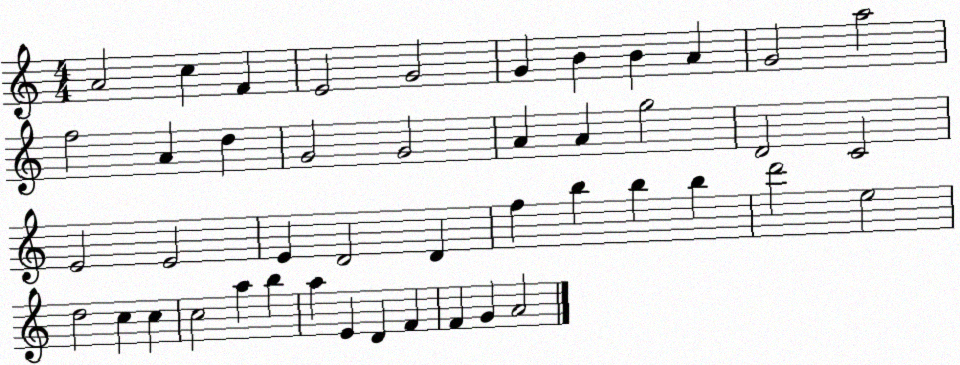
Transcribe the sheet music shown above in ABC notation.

X:1
T:
M:4/4
L:1/8
K:C
A4 c2 F2 | E4 G4 | G2 B2 B2 A2 | G4 a4 |
f4 A2 d2 | G4 G4 | A2 A2 g4 | D4 C4 |
E4 E4 | E2 D4 D2 | f2 b2 b2 b2 | d'4 e4 |
d4 c2 c2 | c4 a2 b2 | a2 E2 D2 F2 | F2 G2 A4 |]